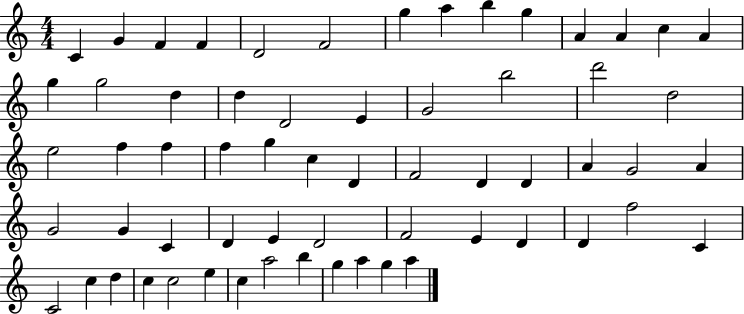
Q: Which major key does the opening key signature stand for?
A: C major